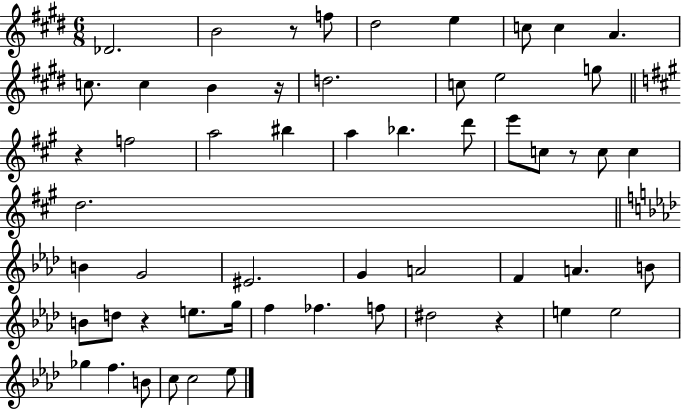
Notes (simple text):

Db4/h. B4/h R/e F5/e D#5/h E5/q C5/e C5/q A4/q. C5/e. C5/q B4/q R/s D5/h. C5/e E5/h G5/e R/q F5/h A5/h B#5/q A5/q Bb5/q. D6/e E6/e C5/e R/e C5/e C5/q D5/h. B4/q G4/h E#4/h. G4/q A4/h F4/q A4/q. B4/e B4/e D5/e R/q E5/e. G5/s F5/q Fb5/q. F5/e D#5/h R/q E5/q E5/h Gb5/q F5/q. B4/e C5/e C5/h Eb5/e